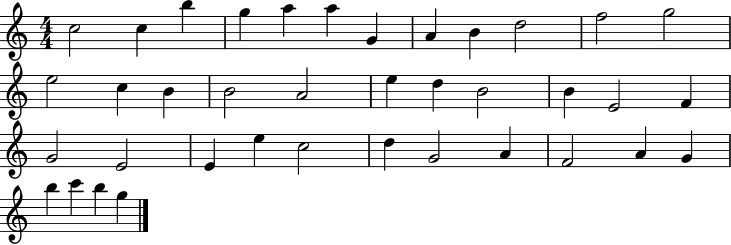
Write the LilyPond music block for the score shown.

{
  \clef treble
  \numericTimeSignature
  \time 4/4
  \key c \major
  c''2 c''4 b''4 | g''4 a''4 a''4 g'4 | a'4 b'4 d''2 | f''2 g''2 | \break e''2 c''4 b'4 | b'2 a'2 | e''4 d''4 b'2 | b'4 e'2 f'4 | \break g'2 e'2 | e'4 e''4 c''2 | d''4 g'2 a'4 | f'2 a'4 g'4 | \break b''4 c'''4 b''4 g''4 | \bar "|."
}